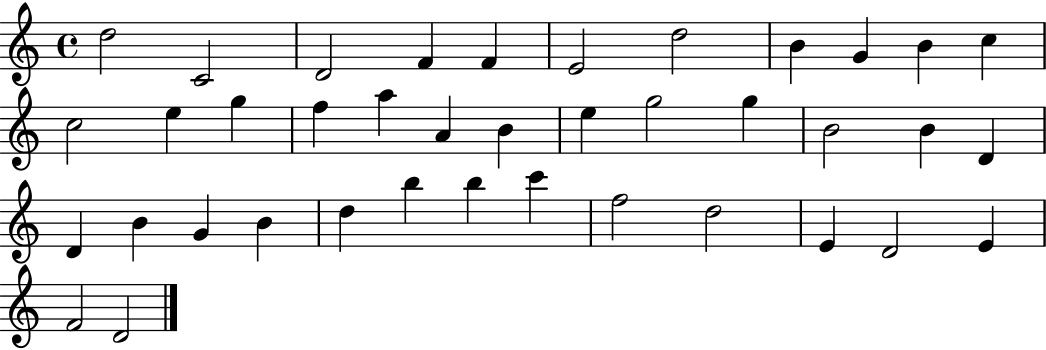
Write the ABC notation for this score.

X:1
T:
M:C
L:1/8
K:C
d4 C4 | D4 F2 F2 | E4 d4 | B2 G2 B2 c2 |
c4 e2 g2 | f2 a2 A2 B2 | e2 g4 g2 | B4 B2 D2 |
D2 B2 G2 B2 | d2 b2 b2 c'2 | f4 d4 | E2 D4 E2 |
F4 D4 |]